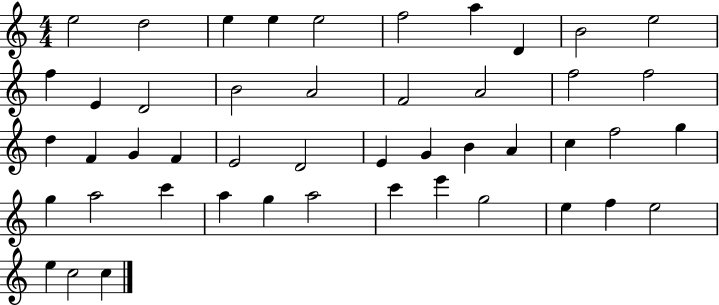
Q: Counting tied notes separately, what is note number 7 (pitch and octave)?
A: A5